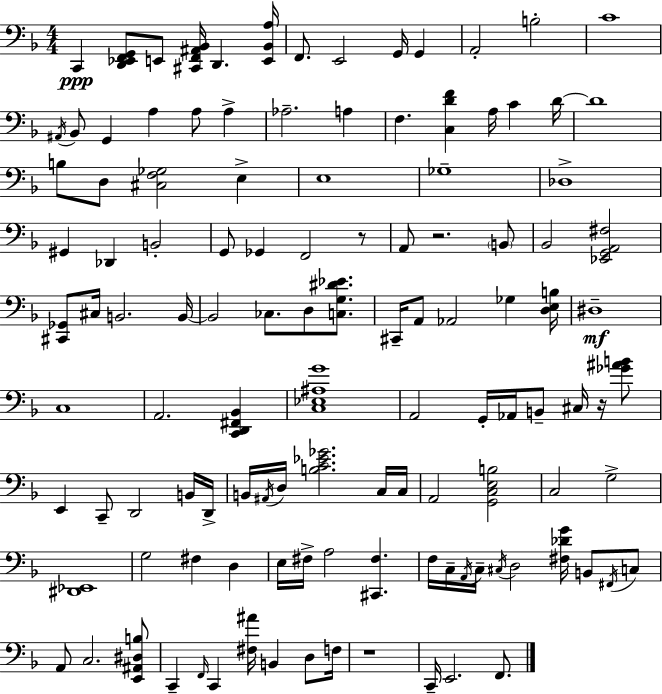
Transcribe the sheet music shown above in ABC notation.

X:1
T:
M:4/4
L:1/8
K:Dm clef=bass
!ppp!C,,2 [D,,_E,,F,,G,,] =E,, [^C,,F,,^A,,B,,]/2 D,,3 [=E,,B,,=A,]/2 | F,,3/2 E,,4 G,,/2 G,,2 | .A,,4 .=B,4 | C8 |
{/^A,,/2} B,, G,,2 =A,2 =A, !accent!=A,2 | !tenuto!_A,6 =A,2 | F,3 [C,DF]2 A,/2 C2 D/2- | D8 |
=B, D, [^C,F,_G,]4 !accent!E,2 | E,8 | !tenuto!_G,8 | !accent!_D,8 |
^G,,2 _D,,2 .=B,,4 | G,, _G,,2 F,,4 z | A,, z6 =B,, | B,,4 [_E,,G,,A,,^F,]4 |
[^C,,_G,,] ^C,/2 =B,,6 =B,,/2- | =B,,4 _C,3/2 D, [=C,G,^D_E]3/2 | !tenuto!^C,,/2 A,, _A,,4 _G,2 [D,E,=B,]/2 | !mf!!tenuto!^D,8 |
C,8 | A,,6 [C,,D,,^F,,B,,]2 | [C,_E,^A,G]8 | A,,4 .G,,/2 _A,,/2 !tenuto!=B,, ^C,/2 z/2 [_G^A=B] |
E,,2 !tenuto!C,, D,,4 =B,,/2 !accent!D,,/2 | =B,,/2 {/^A,,/2} D,/2 [=B,C_E_G]6 C,/2 C,/2 | A,,4 [G,,C,E,=B,]4 | C,4 !accent!G,4 |
[^D,,_E,,]8 | G,4 ^F,2 D,2 | E,/2 !accent!^F,/2 A,4 [^C,,^F,]3 | F,/2 !tenuto!C,/2 {/A,,/2} !tenuto!C,/2 {/^C,/2} D,4 [^F,_DG]/2 =B,, {/^F,,/2} =C, |
A,, C,6 [E,,^A,,^D,=B,] | !tenuto!C,,2 {F,,/2} C,,2 [^F,^A]/2 =B,,2 D, =F,/2 | z8 | !tenuto!C,,/2 E,,6 F,,3/2 |]